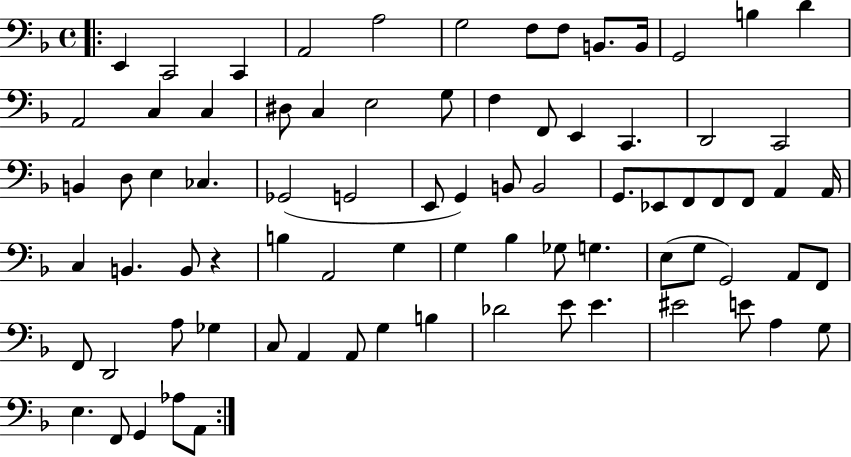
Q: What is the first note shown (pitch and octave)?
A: E2